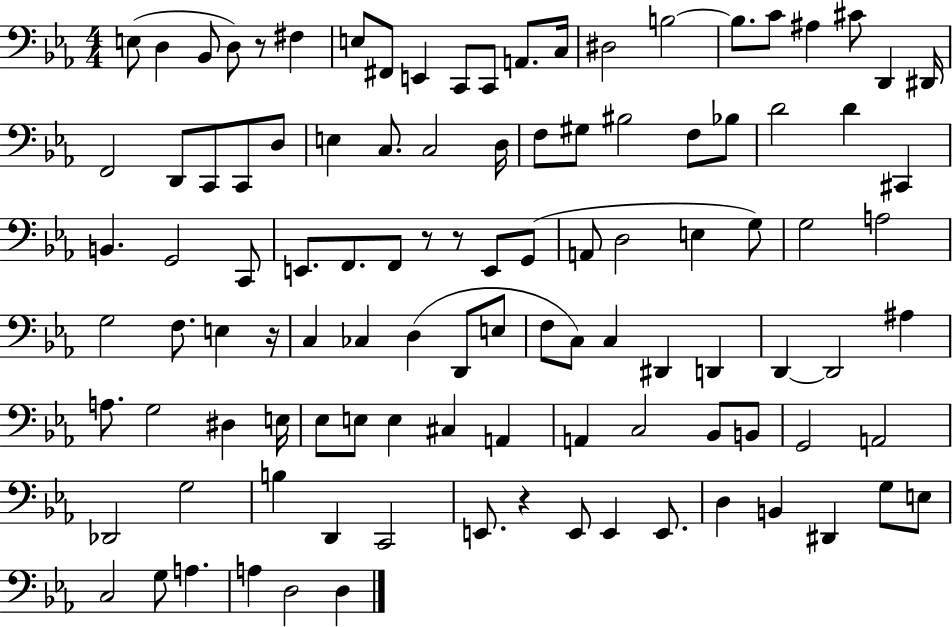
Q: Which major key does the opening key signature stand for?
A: Eb major